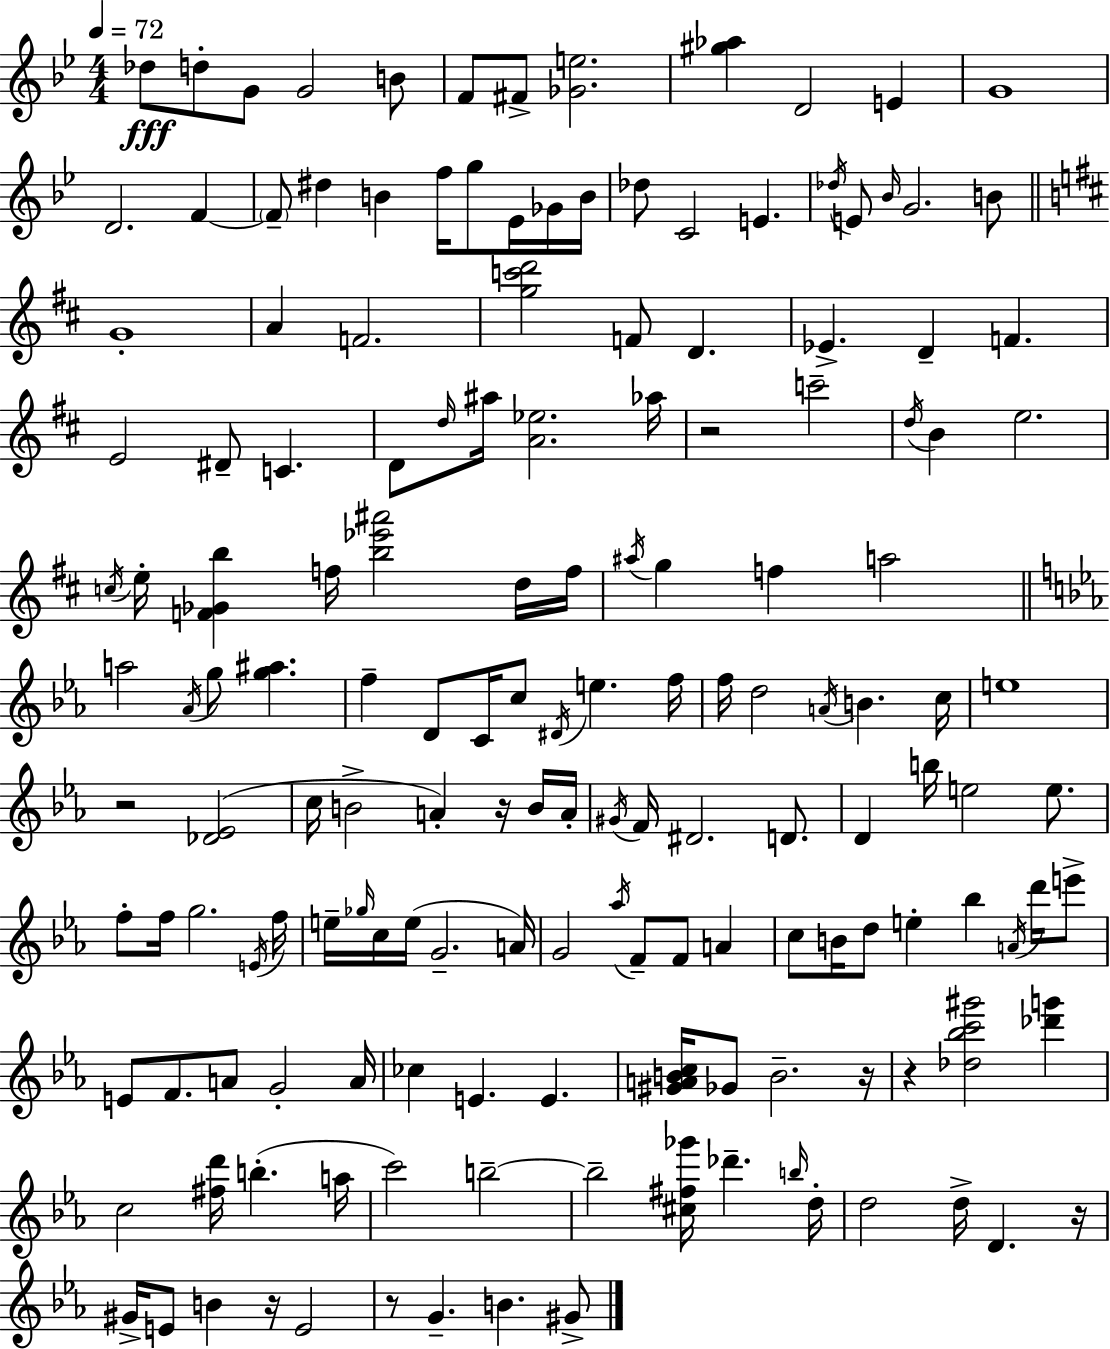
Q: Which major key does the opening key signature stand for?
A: Bb major